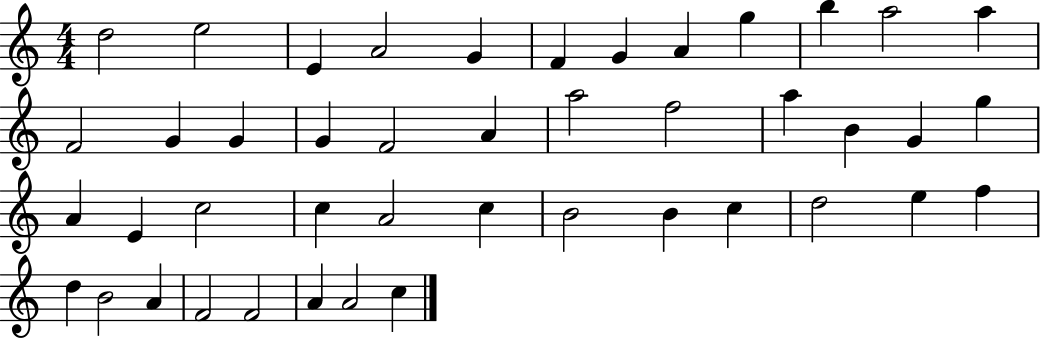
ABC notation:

X:1
T:
M:4/4
L:1/8
K:C
d4 e4 | E2 A4 G2 | F2 G2 A2 g2 | b2 a4 a2 |
F4 G2 G2 | G2 F4 A2 | a4 f4 | a2 B2 G2 g2 |
A2 E2 c4 | c2 A4 c2 | B4 B2 c2 | d4 e2 f2 |
d2 B4 A2 | F4 F4 | A2 A4 c2 |]